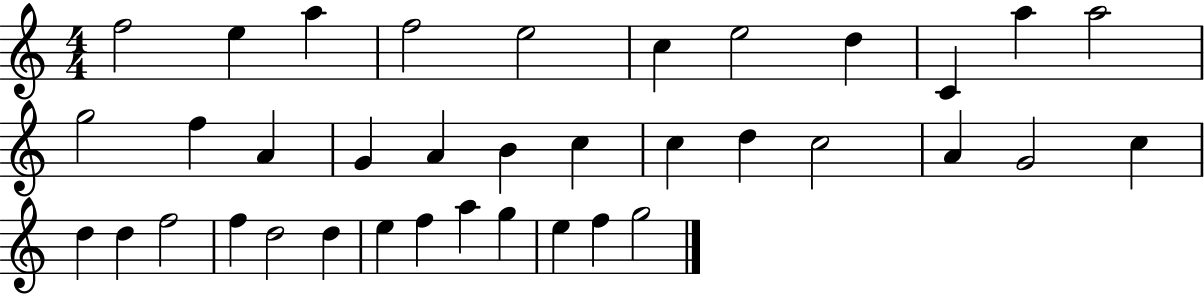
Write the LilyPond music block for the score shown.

{
  \clef treble
  \numericTimeSignature
  \time 4/4
  \key c \major
  f''2 e''4 a''4 | f''2 e''2 | c''4 e''2 d''4 | c'4 a''4 a''2 | \break g''2 f''4 a'4 | g'4 a'4 b'4 c''4 | c''4 d''4 c''2 | a'4 g'2 c''4 | \break d''4 d''4 f''2 | f''4 d''2 d''4 | e''4 f''4 a''4 g''4 | e''4 f''4 g''2 | \break \bar "|."
}